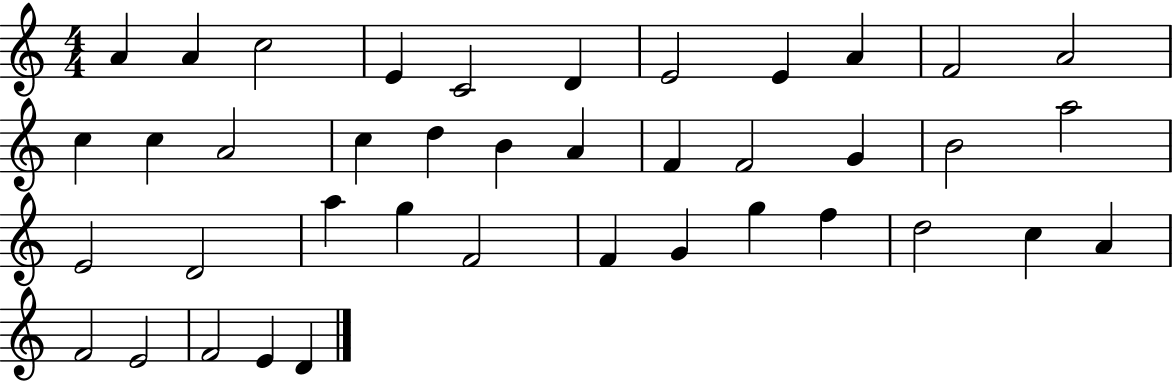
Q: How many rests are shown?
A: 0